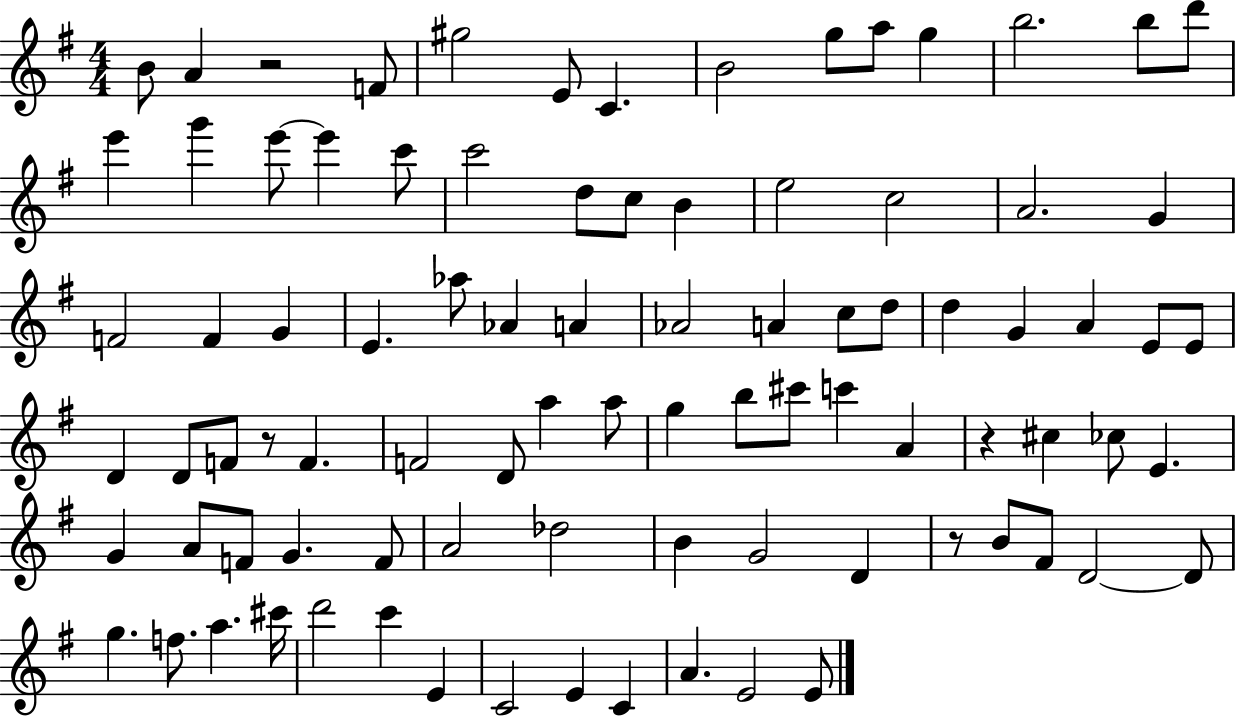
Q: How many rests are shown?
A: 4